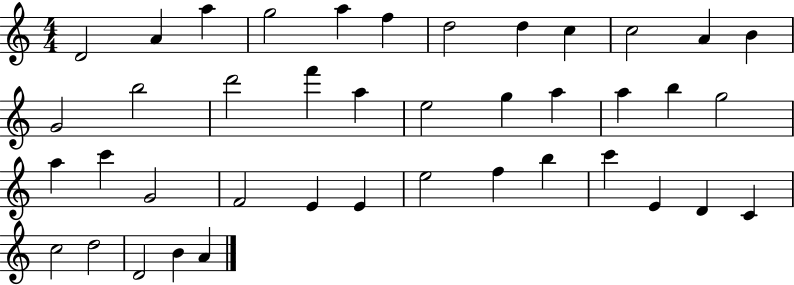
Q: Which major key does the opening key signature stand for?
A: C major